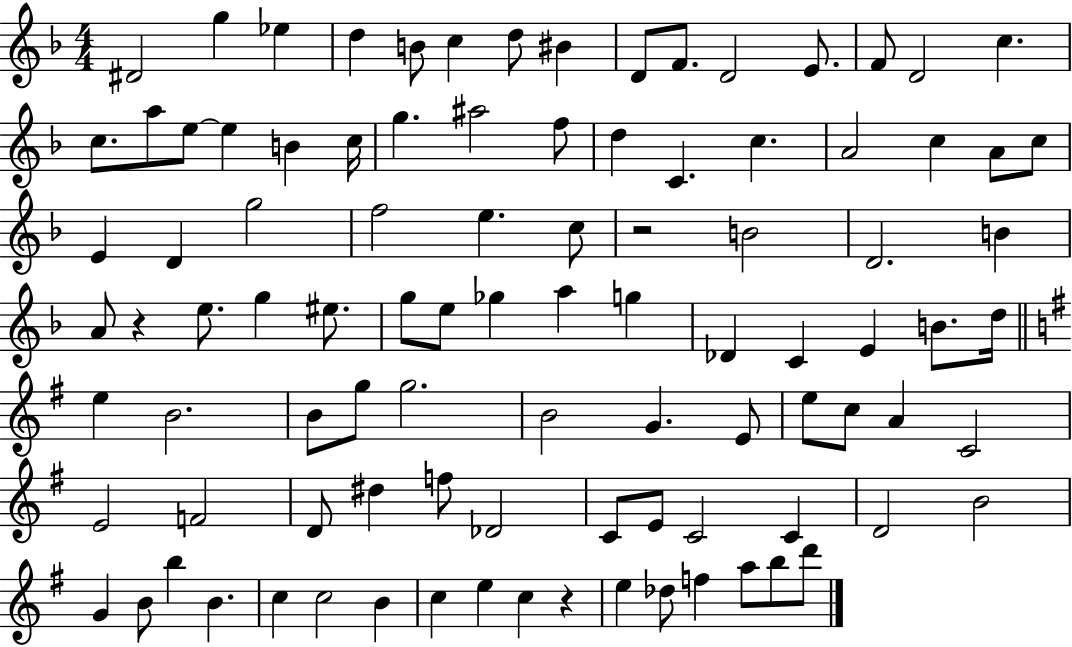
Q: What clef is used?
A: treble